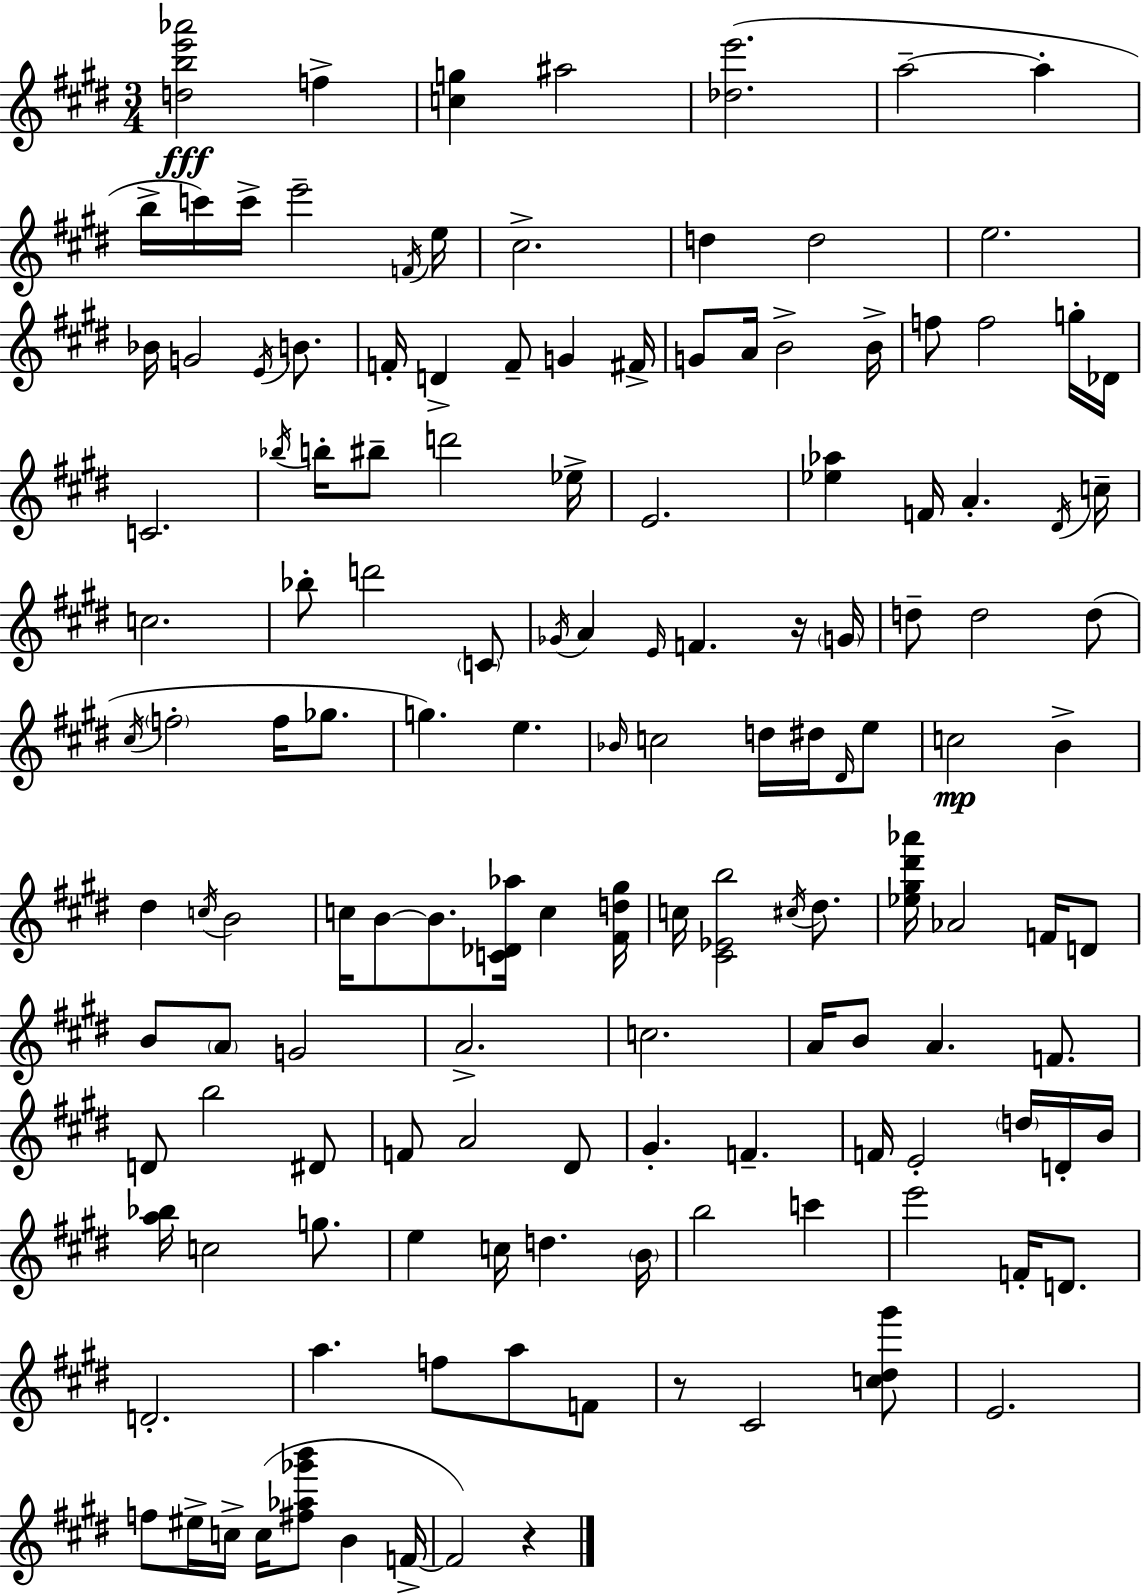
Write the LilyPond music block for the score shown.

{
  \clef treble
  \numericTimeSignature
  \time 3/4
  \key e \major
  <d'' b'' e''' aes'''>2\fff f''4-> | <c'' g''>4 ais''2 | <des'' e'''>2.( | a''2--~ a''4-. | \break b''16-> c'''16) c'''16-> e'''2-- \acciaccatura { f'16 } e''16 | cis''2.-> | d''4 d''2 | e''2. | \break bes'16 g'2 \acciaccatura { e'16 } b'8. | f'16-. d'4-> f'8-- g'4 fis'16-> | g'8 a'16 b'2-> b'16-> | f''8 f''2 g''16-. des'16 | \break c'2. | \acciaccatura { bes''16 } b''16-. bis''8-- d'''2 ees''16-> | e'2. | <ees'' aes''>4 f'16 a'4.-. \acciaccatura { dis'16 } c''16-- | \break c''2. | bes''8-. d'''2 \parenthesize c'8 | \acciaccatura { ges'16 } a'4 \grace { e'16 } f'4. r16 \parenthesize g'16 | d''8-- d''2 d''8( | \break \acciaccatura { cis''16 } \parenthesize f''2-. f''16 ges''8. | g''4.) e''4. | \grace { bes'16 } c''2 d''16 dis''16 \grace { dis'16 } e''8 | c''2\mp b'4-> | \break dis''4 \acciaccatura { c''16 } b'2 | c''16 b'8~ b'8. <c' des' aes''>16 c''4 <fis' d'' gis''>16 | c''16 <cis' ees' b''>2 \acciaccatura { cis''16 } dis''8. | <ees'' gis'' dis''' aes'''>16 aes'2 f'16 d'8 | \break b'8 \parenthesize a'8 g'2 | a'2.-> | c''2. | a'16 b'8 a'4. f'8. | \break d'8 b''2 dis'8 | f'8 a'2 dis'8 | gis'4.-. f'4.-- | f'16 e'2-. \parenthesize d''16 d'16-. b'16 | \break <a'' bes''>16 c''2 g''8. | e''4 c''16 d''4. \parenthesize b'16 | b''2 c'''4 | e'''2 f'16-. d'8. | \break d'2.-. | a''4. f''8 a''8 f'8 | r8 cis'2 <c'' dis'' gis'''>8 | e'2. | \break f''8 eis''16-> c''16-> c''16( <fis'' aes'' ges''' b'''>8 b'4 f'16->~ | f'2) r4 | \bar "|."
}